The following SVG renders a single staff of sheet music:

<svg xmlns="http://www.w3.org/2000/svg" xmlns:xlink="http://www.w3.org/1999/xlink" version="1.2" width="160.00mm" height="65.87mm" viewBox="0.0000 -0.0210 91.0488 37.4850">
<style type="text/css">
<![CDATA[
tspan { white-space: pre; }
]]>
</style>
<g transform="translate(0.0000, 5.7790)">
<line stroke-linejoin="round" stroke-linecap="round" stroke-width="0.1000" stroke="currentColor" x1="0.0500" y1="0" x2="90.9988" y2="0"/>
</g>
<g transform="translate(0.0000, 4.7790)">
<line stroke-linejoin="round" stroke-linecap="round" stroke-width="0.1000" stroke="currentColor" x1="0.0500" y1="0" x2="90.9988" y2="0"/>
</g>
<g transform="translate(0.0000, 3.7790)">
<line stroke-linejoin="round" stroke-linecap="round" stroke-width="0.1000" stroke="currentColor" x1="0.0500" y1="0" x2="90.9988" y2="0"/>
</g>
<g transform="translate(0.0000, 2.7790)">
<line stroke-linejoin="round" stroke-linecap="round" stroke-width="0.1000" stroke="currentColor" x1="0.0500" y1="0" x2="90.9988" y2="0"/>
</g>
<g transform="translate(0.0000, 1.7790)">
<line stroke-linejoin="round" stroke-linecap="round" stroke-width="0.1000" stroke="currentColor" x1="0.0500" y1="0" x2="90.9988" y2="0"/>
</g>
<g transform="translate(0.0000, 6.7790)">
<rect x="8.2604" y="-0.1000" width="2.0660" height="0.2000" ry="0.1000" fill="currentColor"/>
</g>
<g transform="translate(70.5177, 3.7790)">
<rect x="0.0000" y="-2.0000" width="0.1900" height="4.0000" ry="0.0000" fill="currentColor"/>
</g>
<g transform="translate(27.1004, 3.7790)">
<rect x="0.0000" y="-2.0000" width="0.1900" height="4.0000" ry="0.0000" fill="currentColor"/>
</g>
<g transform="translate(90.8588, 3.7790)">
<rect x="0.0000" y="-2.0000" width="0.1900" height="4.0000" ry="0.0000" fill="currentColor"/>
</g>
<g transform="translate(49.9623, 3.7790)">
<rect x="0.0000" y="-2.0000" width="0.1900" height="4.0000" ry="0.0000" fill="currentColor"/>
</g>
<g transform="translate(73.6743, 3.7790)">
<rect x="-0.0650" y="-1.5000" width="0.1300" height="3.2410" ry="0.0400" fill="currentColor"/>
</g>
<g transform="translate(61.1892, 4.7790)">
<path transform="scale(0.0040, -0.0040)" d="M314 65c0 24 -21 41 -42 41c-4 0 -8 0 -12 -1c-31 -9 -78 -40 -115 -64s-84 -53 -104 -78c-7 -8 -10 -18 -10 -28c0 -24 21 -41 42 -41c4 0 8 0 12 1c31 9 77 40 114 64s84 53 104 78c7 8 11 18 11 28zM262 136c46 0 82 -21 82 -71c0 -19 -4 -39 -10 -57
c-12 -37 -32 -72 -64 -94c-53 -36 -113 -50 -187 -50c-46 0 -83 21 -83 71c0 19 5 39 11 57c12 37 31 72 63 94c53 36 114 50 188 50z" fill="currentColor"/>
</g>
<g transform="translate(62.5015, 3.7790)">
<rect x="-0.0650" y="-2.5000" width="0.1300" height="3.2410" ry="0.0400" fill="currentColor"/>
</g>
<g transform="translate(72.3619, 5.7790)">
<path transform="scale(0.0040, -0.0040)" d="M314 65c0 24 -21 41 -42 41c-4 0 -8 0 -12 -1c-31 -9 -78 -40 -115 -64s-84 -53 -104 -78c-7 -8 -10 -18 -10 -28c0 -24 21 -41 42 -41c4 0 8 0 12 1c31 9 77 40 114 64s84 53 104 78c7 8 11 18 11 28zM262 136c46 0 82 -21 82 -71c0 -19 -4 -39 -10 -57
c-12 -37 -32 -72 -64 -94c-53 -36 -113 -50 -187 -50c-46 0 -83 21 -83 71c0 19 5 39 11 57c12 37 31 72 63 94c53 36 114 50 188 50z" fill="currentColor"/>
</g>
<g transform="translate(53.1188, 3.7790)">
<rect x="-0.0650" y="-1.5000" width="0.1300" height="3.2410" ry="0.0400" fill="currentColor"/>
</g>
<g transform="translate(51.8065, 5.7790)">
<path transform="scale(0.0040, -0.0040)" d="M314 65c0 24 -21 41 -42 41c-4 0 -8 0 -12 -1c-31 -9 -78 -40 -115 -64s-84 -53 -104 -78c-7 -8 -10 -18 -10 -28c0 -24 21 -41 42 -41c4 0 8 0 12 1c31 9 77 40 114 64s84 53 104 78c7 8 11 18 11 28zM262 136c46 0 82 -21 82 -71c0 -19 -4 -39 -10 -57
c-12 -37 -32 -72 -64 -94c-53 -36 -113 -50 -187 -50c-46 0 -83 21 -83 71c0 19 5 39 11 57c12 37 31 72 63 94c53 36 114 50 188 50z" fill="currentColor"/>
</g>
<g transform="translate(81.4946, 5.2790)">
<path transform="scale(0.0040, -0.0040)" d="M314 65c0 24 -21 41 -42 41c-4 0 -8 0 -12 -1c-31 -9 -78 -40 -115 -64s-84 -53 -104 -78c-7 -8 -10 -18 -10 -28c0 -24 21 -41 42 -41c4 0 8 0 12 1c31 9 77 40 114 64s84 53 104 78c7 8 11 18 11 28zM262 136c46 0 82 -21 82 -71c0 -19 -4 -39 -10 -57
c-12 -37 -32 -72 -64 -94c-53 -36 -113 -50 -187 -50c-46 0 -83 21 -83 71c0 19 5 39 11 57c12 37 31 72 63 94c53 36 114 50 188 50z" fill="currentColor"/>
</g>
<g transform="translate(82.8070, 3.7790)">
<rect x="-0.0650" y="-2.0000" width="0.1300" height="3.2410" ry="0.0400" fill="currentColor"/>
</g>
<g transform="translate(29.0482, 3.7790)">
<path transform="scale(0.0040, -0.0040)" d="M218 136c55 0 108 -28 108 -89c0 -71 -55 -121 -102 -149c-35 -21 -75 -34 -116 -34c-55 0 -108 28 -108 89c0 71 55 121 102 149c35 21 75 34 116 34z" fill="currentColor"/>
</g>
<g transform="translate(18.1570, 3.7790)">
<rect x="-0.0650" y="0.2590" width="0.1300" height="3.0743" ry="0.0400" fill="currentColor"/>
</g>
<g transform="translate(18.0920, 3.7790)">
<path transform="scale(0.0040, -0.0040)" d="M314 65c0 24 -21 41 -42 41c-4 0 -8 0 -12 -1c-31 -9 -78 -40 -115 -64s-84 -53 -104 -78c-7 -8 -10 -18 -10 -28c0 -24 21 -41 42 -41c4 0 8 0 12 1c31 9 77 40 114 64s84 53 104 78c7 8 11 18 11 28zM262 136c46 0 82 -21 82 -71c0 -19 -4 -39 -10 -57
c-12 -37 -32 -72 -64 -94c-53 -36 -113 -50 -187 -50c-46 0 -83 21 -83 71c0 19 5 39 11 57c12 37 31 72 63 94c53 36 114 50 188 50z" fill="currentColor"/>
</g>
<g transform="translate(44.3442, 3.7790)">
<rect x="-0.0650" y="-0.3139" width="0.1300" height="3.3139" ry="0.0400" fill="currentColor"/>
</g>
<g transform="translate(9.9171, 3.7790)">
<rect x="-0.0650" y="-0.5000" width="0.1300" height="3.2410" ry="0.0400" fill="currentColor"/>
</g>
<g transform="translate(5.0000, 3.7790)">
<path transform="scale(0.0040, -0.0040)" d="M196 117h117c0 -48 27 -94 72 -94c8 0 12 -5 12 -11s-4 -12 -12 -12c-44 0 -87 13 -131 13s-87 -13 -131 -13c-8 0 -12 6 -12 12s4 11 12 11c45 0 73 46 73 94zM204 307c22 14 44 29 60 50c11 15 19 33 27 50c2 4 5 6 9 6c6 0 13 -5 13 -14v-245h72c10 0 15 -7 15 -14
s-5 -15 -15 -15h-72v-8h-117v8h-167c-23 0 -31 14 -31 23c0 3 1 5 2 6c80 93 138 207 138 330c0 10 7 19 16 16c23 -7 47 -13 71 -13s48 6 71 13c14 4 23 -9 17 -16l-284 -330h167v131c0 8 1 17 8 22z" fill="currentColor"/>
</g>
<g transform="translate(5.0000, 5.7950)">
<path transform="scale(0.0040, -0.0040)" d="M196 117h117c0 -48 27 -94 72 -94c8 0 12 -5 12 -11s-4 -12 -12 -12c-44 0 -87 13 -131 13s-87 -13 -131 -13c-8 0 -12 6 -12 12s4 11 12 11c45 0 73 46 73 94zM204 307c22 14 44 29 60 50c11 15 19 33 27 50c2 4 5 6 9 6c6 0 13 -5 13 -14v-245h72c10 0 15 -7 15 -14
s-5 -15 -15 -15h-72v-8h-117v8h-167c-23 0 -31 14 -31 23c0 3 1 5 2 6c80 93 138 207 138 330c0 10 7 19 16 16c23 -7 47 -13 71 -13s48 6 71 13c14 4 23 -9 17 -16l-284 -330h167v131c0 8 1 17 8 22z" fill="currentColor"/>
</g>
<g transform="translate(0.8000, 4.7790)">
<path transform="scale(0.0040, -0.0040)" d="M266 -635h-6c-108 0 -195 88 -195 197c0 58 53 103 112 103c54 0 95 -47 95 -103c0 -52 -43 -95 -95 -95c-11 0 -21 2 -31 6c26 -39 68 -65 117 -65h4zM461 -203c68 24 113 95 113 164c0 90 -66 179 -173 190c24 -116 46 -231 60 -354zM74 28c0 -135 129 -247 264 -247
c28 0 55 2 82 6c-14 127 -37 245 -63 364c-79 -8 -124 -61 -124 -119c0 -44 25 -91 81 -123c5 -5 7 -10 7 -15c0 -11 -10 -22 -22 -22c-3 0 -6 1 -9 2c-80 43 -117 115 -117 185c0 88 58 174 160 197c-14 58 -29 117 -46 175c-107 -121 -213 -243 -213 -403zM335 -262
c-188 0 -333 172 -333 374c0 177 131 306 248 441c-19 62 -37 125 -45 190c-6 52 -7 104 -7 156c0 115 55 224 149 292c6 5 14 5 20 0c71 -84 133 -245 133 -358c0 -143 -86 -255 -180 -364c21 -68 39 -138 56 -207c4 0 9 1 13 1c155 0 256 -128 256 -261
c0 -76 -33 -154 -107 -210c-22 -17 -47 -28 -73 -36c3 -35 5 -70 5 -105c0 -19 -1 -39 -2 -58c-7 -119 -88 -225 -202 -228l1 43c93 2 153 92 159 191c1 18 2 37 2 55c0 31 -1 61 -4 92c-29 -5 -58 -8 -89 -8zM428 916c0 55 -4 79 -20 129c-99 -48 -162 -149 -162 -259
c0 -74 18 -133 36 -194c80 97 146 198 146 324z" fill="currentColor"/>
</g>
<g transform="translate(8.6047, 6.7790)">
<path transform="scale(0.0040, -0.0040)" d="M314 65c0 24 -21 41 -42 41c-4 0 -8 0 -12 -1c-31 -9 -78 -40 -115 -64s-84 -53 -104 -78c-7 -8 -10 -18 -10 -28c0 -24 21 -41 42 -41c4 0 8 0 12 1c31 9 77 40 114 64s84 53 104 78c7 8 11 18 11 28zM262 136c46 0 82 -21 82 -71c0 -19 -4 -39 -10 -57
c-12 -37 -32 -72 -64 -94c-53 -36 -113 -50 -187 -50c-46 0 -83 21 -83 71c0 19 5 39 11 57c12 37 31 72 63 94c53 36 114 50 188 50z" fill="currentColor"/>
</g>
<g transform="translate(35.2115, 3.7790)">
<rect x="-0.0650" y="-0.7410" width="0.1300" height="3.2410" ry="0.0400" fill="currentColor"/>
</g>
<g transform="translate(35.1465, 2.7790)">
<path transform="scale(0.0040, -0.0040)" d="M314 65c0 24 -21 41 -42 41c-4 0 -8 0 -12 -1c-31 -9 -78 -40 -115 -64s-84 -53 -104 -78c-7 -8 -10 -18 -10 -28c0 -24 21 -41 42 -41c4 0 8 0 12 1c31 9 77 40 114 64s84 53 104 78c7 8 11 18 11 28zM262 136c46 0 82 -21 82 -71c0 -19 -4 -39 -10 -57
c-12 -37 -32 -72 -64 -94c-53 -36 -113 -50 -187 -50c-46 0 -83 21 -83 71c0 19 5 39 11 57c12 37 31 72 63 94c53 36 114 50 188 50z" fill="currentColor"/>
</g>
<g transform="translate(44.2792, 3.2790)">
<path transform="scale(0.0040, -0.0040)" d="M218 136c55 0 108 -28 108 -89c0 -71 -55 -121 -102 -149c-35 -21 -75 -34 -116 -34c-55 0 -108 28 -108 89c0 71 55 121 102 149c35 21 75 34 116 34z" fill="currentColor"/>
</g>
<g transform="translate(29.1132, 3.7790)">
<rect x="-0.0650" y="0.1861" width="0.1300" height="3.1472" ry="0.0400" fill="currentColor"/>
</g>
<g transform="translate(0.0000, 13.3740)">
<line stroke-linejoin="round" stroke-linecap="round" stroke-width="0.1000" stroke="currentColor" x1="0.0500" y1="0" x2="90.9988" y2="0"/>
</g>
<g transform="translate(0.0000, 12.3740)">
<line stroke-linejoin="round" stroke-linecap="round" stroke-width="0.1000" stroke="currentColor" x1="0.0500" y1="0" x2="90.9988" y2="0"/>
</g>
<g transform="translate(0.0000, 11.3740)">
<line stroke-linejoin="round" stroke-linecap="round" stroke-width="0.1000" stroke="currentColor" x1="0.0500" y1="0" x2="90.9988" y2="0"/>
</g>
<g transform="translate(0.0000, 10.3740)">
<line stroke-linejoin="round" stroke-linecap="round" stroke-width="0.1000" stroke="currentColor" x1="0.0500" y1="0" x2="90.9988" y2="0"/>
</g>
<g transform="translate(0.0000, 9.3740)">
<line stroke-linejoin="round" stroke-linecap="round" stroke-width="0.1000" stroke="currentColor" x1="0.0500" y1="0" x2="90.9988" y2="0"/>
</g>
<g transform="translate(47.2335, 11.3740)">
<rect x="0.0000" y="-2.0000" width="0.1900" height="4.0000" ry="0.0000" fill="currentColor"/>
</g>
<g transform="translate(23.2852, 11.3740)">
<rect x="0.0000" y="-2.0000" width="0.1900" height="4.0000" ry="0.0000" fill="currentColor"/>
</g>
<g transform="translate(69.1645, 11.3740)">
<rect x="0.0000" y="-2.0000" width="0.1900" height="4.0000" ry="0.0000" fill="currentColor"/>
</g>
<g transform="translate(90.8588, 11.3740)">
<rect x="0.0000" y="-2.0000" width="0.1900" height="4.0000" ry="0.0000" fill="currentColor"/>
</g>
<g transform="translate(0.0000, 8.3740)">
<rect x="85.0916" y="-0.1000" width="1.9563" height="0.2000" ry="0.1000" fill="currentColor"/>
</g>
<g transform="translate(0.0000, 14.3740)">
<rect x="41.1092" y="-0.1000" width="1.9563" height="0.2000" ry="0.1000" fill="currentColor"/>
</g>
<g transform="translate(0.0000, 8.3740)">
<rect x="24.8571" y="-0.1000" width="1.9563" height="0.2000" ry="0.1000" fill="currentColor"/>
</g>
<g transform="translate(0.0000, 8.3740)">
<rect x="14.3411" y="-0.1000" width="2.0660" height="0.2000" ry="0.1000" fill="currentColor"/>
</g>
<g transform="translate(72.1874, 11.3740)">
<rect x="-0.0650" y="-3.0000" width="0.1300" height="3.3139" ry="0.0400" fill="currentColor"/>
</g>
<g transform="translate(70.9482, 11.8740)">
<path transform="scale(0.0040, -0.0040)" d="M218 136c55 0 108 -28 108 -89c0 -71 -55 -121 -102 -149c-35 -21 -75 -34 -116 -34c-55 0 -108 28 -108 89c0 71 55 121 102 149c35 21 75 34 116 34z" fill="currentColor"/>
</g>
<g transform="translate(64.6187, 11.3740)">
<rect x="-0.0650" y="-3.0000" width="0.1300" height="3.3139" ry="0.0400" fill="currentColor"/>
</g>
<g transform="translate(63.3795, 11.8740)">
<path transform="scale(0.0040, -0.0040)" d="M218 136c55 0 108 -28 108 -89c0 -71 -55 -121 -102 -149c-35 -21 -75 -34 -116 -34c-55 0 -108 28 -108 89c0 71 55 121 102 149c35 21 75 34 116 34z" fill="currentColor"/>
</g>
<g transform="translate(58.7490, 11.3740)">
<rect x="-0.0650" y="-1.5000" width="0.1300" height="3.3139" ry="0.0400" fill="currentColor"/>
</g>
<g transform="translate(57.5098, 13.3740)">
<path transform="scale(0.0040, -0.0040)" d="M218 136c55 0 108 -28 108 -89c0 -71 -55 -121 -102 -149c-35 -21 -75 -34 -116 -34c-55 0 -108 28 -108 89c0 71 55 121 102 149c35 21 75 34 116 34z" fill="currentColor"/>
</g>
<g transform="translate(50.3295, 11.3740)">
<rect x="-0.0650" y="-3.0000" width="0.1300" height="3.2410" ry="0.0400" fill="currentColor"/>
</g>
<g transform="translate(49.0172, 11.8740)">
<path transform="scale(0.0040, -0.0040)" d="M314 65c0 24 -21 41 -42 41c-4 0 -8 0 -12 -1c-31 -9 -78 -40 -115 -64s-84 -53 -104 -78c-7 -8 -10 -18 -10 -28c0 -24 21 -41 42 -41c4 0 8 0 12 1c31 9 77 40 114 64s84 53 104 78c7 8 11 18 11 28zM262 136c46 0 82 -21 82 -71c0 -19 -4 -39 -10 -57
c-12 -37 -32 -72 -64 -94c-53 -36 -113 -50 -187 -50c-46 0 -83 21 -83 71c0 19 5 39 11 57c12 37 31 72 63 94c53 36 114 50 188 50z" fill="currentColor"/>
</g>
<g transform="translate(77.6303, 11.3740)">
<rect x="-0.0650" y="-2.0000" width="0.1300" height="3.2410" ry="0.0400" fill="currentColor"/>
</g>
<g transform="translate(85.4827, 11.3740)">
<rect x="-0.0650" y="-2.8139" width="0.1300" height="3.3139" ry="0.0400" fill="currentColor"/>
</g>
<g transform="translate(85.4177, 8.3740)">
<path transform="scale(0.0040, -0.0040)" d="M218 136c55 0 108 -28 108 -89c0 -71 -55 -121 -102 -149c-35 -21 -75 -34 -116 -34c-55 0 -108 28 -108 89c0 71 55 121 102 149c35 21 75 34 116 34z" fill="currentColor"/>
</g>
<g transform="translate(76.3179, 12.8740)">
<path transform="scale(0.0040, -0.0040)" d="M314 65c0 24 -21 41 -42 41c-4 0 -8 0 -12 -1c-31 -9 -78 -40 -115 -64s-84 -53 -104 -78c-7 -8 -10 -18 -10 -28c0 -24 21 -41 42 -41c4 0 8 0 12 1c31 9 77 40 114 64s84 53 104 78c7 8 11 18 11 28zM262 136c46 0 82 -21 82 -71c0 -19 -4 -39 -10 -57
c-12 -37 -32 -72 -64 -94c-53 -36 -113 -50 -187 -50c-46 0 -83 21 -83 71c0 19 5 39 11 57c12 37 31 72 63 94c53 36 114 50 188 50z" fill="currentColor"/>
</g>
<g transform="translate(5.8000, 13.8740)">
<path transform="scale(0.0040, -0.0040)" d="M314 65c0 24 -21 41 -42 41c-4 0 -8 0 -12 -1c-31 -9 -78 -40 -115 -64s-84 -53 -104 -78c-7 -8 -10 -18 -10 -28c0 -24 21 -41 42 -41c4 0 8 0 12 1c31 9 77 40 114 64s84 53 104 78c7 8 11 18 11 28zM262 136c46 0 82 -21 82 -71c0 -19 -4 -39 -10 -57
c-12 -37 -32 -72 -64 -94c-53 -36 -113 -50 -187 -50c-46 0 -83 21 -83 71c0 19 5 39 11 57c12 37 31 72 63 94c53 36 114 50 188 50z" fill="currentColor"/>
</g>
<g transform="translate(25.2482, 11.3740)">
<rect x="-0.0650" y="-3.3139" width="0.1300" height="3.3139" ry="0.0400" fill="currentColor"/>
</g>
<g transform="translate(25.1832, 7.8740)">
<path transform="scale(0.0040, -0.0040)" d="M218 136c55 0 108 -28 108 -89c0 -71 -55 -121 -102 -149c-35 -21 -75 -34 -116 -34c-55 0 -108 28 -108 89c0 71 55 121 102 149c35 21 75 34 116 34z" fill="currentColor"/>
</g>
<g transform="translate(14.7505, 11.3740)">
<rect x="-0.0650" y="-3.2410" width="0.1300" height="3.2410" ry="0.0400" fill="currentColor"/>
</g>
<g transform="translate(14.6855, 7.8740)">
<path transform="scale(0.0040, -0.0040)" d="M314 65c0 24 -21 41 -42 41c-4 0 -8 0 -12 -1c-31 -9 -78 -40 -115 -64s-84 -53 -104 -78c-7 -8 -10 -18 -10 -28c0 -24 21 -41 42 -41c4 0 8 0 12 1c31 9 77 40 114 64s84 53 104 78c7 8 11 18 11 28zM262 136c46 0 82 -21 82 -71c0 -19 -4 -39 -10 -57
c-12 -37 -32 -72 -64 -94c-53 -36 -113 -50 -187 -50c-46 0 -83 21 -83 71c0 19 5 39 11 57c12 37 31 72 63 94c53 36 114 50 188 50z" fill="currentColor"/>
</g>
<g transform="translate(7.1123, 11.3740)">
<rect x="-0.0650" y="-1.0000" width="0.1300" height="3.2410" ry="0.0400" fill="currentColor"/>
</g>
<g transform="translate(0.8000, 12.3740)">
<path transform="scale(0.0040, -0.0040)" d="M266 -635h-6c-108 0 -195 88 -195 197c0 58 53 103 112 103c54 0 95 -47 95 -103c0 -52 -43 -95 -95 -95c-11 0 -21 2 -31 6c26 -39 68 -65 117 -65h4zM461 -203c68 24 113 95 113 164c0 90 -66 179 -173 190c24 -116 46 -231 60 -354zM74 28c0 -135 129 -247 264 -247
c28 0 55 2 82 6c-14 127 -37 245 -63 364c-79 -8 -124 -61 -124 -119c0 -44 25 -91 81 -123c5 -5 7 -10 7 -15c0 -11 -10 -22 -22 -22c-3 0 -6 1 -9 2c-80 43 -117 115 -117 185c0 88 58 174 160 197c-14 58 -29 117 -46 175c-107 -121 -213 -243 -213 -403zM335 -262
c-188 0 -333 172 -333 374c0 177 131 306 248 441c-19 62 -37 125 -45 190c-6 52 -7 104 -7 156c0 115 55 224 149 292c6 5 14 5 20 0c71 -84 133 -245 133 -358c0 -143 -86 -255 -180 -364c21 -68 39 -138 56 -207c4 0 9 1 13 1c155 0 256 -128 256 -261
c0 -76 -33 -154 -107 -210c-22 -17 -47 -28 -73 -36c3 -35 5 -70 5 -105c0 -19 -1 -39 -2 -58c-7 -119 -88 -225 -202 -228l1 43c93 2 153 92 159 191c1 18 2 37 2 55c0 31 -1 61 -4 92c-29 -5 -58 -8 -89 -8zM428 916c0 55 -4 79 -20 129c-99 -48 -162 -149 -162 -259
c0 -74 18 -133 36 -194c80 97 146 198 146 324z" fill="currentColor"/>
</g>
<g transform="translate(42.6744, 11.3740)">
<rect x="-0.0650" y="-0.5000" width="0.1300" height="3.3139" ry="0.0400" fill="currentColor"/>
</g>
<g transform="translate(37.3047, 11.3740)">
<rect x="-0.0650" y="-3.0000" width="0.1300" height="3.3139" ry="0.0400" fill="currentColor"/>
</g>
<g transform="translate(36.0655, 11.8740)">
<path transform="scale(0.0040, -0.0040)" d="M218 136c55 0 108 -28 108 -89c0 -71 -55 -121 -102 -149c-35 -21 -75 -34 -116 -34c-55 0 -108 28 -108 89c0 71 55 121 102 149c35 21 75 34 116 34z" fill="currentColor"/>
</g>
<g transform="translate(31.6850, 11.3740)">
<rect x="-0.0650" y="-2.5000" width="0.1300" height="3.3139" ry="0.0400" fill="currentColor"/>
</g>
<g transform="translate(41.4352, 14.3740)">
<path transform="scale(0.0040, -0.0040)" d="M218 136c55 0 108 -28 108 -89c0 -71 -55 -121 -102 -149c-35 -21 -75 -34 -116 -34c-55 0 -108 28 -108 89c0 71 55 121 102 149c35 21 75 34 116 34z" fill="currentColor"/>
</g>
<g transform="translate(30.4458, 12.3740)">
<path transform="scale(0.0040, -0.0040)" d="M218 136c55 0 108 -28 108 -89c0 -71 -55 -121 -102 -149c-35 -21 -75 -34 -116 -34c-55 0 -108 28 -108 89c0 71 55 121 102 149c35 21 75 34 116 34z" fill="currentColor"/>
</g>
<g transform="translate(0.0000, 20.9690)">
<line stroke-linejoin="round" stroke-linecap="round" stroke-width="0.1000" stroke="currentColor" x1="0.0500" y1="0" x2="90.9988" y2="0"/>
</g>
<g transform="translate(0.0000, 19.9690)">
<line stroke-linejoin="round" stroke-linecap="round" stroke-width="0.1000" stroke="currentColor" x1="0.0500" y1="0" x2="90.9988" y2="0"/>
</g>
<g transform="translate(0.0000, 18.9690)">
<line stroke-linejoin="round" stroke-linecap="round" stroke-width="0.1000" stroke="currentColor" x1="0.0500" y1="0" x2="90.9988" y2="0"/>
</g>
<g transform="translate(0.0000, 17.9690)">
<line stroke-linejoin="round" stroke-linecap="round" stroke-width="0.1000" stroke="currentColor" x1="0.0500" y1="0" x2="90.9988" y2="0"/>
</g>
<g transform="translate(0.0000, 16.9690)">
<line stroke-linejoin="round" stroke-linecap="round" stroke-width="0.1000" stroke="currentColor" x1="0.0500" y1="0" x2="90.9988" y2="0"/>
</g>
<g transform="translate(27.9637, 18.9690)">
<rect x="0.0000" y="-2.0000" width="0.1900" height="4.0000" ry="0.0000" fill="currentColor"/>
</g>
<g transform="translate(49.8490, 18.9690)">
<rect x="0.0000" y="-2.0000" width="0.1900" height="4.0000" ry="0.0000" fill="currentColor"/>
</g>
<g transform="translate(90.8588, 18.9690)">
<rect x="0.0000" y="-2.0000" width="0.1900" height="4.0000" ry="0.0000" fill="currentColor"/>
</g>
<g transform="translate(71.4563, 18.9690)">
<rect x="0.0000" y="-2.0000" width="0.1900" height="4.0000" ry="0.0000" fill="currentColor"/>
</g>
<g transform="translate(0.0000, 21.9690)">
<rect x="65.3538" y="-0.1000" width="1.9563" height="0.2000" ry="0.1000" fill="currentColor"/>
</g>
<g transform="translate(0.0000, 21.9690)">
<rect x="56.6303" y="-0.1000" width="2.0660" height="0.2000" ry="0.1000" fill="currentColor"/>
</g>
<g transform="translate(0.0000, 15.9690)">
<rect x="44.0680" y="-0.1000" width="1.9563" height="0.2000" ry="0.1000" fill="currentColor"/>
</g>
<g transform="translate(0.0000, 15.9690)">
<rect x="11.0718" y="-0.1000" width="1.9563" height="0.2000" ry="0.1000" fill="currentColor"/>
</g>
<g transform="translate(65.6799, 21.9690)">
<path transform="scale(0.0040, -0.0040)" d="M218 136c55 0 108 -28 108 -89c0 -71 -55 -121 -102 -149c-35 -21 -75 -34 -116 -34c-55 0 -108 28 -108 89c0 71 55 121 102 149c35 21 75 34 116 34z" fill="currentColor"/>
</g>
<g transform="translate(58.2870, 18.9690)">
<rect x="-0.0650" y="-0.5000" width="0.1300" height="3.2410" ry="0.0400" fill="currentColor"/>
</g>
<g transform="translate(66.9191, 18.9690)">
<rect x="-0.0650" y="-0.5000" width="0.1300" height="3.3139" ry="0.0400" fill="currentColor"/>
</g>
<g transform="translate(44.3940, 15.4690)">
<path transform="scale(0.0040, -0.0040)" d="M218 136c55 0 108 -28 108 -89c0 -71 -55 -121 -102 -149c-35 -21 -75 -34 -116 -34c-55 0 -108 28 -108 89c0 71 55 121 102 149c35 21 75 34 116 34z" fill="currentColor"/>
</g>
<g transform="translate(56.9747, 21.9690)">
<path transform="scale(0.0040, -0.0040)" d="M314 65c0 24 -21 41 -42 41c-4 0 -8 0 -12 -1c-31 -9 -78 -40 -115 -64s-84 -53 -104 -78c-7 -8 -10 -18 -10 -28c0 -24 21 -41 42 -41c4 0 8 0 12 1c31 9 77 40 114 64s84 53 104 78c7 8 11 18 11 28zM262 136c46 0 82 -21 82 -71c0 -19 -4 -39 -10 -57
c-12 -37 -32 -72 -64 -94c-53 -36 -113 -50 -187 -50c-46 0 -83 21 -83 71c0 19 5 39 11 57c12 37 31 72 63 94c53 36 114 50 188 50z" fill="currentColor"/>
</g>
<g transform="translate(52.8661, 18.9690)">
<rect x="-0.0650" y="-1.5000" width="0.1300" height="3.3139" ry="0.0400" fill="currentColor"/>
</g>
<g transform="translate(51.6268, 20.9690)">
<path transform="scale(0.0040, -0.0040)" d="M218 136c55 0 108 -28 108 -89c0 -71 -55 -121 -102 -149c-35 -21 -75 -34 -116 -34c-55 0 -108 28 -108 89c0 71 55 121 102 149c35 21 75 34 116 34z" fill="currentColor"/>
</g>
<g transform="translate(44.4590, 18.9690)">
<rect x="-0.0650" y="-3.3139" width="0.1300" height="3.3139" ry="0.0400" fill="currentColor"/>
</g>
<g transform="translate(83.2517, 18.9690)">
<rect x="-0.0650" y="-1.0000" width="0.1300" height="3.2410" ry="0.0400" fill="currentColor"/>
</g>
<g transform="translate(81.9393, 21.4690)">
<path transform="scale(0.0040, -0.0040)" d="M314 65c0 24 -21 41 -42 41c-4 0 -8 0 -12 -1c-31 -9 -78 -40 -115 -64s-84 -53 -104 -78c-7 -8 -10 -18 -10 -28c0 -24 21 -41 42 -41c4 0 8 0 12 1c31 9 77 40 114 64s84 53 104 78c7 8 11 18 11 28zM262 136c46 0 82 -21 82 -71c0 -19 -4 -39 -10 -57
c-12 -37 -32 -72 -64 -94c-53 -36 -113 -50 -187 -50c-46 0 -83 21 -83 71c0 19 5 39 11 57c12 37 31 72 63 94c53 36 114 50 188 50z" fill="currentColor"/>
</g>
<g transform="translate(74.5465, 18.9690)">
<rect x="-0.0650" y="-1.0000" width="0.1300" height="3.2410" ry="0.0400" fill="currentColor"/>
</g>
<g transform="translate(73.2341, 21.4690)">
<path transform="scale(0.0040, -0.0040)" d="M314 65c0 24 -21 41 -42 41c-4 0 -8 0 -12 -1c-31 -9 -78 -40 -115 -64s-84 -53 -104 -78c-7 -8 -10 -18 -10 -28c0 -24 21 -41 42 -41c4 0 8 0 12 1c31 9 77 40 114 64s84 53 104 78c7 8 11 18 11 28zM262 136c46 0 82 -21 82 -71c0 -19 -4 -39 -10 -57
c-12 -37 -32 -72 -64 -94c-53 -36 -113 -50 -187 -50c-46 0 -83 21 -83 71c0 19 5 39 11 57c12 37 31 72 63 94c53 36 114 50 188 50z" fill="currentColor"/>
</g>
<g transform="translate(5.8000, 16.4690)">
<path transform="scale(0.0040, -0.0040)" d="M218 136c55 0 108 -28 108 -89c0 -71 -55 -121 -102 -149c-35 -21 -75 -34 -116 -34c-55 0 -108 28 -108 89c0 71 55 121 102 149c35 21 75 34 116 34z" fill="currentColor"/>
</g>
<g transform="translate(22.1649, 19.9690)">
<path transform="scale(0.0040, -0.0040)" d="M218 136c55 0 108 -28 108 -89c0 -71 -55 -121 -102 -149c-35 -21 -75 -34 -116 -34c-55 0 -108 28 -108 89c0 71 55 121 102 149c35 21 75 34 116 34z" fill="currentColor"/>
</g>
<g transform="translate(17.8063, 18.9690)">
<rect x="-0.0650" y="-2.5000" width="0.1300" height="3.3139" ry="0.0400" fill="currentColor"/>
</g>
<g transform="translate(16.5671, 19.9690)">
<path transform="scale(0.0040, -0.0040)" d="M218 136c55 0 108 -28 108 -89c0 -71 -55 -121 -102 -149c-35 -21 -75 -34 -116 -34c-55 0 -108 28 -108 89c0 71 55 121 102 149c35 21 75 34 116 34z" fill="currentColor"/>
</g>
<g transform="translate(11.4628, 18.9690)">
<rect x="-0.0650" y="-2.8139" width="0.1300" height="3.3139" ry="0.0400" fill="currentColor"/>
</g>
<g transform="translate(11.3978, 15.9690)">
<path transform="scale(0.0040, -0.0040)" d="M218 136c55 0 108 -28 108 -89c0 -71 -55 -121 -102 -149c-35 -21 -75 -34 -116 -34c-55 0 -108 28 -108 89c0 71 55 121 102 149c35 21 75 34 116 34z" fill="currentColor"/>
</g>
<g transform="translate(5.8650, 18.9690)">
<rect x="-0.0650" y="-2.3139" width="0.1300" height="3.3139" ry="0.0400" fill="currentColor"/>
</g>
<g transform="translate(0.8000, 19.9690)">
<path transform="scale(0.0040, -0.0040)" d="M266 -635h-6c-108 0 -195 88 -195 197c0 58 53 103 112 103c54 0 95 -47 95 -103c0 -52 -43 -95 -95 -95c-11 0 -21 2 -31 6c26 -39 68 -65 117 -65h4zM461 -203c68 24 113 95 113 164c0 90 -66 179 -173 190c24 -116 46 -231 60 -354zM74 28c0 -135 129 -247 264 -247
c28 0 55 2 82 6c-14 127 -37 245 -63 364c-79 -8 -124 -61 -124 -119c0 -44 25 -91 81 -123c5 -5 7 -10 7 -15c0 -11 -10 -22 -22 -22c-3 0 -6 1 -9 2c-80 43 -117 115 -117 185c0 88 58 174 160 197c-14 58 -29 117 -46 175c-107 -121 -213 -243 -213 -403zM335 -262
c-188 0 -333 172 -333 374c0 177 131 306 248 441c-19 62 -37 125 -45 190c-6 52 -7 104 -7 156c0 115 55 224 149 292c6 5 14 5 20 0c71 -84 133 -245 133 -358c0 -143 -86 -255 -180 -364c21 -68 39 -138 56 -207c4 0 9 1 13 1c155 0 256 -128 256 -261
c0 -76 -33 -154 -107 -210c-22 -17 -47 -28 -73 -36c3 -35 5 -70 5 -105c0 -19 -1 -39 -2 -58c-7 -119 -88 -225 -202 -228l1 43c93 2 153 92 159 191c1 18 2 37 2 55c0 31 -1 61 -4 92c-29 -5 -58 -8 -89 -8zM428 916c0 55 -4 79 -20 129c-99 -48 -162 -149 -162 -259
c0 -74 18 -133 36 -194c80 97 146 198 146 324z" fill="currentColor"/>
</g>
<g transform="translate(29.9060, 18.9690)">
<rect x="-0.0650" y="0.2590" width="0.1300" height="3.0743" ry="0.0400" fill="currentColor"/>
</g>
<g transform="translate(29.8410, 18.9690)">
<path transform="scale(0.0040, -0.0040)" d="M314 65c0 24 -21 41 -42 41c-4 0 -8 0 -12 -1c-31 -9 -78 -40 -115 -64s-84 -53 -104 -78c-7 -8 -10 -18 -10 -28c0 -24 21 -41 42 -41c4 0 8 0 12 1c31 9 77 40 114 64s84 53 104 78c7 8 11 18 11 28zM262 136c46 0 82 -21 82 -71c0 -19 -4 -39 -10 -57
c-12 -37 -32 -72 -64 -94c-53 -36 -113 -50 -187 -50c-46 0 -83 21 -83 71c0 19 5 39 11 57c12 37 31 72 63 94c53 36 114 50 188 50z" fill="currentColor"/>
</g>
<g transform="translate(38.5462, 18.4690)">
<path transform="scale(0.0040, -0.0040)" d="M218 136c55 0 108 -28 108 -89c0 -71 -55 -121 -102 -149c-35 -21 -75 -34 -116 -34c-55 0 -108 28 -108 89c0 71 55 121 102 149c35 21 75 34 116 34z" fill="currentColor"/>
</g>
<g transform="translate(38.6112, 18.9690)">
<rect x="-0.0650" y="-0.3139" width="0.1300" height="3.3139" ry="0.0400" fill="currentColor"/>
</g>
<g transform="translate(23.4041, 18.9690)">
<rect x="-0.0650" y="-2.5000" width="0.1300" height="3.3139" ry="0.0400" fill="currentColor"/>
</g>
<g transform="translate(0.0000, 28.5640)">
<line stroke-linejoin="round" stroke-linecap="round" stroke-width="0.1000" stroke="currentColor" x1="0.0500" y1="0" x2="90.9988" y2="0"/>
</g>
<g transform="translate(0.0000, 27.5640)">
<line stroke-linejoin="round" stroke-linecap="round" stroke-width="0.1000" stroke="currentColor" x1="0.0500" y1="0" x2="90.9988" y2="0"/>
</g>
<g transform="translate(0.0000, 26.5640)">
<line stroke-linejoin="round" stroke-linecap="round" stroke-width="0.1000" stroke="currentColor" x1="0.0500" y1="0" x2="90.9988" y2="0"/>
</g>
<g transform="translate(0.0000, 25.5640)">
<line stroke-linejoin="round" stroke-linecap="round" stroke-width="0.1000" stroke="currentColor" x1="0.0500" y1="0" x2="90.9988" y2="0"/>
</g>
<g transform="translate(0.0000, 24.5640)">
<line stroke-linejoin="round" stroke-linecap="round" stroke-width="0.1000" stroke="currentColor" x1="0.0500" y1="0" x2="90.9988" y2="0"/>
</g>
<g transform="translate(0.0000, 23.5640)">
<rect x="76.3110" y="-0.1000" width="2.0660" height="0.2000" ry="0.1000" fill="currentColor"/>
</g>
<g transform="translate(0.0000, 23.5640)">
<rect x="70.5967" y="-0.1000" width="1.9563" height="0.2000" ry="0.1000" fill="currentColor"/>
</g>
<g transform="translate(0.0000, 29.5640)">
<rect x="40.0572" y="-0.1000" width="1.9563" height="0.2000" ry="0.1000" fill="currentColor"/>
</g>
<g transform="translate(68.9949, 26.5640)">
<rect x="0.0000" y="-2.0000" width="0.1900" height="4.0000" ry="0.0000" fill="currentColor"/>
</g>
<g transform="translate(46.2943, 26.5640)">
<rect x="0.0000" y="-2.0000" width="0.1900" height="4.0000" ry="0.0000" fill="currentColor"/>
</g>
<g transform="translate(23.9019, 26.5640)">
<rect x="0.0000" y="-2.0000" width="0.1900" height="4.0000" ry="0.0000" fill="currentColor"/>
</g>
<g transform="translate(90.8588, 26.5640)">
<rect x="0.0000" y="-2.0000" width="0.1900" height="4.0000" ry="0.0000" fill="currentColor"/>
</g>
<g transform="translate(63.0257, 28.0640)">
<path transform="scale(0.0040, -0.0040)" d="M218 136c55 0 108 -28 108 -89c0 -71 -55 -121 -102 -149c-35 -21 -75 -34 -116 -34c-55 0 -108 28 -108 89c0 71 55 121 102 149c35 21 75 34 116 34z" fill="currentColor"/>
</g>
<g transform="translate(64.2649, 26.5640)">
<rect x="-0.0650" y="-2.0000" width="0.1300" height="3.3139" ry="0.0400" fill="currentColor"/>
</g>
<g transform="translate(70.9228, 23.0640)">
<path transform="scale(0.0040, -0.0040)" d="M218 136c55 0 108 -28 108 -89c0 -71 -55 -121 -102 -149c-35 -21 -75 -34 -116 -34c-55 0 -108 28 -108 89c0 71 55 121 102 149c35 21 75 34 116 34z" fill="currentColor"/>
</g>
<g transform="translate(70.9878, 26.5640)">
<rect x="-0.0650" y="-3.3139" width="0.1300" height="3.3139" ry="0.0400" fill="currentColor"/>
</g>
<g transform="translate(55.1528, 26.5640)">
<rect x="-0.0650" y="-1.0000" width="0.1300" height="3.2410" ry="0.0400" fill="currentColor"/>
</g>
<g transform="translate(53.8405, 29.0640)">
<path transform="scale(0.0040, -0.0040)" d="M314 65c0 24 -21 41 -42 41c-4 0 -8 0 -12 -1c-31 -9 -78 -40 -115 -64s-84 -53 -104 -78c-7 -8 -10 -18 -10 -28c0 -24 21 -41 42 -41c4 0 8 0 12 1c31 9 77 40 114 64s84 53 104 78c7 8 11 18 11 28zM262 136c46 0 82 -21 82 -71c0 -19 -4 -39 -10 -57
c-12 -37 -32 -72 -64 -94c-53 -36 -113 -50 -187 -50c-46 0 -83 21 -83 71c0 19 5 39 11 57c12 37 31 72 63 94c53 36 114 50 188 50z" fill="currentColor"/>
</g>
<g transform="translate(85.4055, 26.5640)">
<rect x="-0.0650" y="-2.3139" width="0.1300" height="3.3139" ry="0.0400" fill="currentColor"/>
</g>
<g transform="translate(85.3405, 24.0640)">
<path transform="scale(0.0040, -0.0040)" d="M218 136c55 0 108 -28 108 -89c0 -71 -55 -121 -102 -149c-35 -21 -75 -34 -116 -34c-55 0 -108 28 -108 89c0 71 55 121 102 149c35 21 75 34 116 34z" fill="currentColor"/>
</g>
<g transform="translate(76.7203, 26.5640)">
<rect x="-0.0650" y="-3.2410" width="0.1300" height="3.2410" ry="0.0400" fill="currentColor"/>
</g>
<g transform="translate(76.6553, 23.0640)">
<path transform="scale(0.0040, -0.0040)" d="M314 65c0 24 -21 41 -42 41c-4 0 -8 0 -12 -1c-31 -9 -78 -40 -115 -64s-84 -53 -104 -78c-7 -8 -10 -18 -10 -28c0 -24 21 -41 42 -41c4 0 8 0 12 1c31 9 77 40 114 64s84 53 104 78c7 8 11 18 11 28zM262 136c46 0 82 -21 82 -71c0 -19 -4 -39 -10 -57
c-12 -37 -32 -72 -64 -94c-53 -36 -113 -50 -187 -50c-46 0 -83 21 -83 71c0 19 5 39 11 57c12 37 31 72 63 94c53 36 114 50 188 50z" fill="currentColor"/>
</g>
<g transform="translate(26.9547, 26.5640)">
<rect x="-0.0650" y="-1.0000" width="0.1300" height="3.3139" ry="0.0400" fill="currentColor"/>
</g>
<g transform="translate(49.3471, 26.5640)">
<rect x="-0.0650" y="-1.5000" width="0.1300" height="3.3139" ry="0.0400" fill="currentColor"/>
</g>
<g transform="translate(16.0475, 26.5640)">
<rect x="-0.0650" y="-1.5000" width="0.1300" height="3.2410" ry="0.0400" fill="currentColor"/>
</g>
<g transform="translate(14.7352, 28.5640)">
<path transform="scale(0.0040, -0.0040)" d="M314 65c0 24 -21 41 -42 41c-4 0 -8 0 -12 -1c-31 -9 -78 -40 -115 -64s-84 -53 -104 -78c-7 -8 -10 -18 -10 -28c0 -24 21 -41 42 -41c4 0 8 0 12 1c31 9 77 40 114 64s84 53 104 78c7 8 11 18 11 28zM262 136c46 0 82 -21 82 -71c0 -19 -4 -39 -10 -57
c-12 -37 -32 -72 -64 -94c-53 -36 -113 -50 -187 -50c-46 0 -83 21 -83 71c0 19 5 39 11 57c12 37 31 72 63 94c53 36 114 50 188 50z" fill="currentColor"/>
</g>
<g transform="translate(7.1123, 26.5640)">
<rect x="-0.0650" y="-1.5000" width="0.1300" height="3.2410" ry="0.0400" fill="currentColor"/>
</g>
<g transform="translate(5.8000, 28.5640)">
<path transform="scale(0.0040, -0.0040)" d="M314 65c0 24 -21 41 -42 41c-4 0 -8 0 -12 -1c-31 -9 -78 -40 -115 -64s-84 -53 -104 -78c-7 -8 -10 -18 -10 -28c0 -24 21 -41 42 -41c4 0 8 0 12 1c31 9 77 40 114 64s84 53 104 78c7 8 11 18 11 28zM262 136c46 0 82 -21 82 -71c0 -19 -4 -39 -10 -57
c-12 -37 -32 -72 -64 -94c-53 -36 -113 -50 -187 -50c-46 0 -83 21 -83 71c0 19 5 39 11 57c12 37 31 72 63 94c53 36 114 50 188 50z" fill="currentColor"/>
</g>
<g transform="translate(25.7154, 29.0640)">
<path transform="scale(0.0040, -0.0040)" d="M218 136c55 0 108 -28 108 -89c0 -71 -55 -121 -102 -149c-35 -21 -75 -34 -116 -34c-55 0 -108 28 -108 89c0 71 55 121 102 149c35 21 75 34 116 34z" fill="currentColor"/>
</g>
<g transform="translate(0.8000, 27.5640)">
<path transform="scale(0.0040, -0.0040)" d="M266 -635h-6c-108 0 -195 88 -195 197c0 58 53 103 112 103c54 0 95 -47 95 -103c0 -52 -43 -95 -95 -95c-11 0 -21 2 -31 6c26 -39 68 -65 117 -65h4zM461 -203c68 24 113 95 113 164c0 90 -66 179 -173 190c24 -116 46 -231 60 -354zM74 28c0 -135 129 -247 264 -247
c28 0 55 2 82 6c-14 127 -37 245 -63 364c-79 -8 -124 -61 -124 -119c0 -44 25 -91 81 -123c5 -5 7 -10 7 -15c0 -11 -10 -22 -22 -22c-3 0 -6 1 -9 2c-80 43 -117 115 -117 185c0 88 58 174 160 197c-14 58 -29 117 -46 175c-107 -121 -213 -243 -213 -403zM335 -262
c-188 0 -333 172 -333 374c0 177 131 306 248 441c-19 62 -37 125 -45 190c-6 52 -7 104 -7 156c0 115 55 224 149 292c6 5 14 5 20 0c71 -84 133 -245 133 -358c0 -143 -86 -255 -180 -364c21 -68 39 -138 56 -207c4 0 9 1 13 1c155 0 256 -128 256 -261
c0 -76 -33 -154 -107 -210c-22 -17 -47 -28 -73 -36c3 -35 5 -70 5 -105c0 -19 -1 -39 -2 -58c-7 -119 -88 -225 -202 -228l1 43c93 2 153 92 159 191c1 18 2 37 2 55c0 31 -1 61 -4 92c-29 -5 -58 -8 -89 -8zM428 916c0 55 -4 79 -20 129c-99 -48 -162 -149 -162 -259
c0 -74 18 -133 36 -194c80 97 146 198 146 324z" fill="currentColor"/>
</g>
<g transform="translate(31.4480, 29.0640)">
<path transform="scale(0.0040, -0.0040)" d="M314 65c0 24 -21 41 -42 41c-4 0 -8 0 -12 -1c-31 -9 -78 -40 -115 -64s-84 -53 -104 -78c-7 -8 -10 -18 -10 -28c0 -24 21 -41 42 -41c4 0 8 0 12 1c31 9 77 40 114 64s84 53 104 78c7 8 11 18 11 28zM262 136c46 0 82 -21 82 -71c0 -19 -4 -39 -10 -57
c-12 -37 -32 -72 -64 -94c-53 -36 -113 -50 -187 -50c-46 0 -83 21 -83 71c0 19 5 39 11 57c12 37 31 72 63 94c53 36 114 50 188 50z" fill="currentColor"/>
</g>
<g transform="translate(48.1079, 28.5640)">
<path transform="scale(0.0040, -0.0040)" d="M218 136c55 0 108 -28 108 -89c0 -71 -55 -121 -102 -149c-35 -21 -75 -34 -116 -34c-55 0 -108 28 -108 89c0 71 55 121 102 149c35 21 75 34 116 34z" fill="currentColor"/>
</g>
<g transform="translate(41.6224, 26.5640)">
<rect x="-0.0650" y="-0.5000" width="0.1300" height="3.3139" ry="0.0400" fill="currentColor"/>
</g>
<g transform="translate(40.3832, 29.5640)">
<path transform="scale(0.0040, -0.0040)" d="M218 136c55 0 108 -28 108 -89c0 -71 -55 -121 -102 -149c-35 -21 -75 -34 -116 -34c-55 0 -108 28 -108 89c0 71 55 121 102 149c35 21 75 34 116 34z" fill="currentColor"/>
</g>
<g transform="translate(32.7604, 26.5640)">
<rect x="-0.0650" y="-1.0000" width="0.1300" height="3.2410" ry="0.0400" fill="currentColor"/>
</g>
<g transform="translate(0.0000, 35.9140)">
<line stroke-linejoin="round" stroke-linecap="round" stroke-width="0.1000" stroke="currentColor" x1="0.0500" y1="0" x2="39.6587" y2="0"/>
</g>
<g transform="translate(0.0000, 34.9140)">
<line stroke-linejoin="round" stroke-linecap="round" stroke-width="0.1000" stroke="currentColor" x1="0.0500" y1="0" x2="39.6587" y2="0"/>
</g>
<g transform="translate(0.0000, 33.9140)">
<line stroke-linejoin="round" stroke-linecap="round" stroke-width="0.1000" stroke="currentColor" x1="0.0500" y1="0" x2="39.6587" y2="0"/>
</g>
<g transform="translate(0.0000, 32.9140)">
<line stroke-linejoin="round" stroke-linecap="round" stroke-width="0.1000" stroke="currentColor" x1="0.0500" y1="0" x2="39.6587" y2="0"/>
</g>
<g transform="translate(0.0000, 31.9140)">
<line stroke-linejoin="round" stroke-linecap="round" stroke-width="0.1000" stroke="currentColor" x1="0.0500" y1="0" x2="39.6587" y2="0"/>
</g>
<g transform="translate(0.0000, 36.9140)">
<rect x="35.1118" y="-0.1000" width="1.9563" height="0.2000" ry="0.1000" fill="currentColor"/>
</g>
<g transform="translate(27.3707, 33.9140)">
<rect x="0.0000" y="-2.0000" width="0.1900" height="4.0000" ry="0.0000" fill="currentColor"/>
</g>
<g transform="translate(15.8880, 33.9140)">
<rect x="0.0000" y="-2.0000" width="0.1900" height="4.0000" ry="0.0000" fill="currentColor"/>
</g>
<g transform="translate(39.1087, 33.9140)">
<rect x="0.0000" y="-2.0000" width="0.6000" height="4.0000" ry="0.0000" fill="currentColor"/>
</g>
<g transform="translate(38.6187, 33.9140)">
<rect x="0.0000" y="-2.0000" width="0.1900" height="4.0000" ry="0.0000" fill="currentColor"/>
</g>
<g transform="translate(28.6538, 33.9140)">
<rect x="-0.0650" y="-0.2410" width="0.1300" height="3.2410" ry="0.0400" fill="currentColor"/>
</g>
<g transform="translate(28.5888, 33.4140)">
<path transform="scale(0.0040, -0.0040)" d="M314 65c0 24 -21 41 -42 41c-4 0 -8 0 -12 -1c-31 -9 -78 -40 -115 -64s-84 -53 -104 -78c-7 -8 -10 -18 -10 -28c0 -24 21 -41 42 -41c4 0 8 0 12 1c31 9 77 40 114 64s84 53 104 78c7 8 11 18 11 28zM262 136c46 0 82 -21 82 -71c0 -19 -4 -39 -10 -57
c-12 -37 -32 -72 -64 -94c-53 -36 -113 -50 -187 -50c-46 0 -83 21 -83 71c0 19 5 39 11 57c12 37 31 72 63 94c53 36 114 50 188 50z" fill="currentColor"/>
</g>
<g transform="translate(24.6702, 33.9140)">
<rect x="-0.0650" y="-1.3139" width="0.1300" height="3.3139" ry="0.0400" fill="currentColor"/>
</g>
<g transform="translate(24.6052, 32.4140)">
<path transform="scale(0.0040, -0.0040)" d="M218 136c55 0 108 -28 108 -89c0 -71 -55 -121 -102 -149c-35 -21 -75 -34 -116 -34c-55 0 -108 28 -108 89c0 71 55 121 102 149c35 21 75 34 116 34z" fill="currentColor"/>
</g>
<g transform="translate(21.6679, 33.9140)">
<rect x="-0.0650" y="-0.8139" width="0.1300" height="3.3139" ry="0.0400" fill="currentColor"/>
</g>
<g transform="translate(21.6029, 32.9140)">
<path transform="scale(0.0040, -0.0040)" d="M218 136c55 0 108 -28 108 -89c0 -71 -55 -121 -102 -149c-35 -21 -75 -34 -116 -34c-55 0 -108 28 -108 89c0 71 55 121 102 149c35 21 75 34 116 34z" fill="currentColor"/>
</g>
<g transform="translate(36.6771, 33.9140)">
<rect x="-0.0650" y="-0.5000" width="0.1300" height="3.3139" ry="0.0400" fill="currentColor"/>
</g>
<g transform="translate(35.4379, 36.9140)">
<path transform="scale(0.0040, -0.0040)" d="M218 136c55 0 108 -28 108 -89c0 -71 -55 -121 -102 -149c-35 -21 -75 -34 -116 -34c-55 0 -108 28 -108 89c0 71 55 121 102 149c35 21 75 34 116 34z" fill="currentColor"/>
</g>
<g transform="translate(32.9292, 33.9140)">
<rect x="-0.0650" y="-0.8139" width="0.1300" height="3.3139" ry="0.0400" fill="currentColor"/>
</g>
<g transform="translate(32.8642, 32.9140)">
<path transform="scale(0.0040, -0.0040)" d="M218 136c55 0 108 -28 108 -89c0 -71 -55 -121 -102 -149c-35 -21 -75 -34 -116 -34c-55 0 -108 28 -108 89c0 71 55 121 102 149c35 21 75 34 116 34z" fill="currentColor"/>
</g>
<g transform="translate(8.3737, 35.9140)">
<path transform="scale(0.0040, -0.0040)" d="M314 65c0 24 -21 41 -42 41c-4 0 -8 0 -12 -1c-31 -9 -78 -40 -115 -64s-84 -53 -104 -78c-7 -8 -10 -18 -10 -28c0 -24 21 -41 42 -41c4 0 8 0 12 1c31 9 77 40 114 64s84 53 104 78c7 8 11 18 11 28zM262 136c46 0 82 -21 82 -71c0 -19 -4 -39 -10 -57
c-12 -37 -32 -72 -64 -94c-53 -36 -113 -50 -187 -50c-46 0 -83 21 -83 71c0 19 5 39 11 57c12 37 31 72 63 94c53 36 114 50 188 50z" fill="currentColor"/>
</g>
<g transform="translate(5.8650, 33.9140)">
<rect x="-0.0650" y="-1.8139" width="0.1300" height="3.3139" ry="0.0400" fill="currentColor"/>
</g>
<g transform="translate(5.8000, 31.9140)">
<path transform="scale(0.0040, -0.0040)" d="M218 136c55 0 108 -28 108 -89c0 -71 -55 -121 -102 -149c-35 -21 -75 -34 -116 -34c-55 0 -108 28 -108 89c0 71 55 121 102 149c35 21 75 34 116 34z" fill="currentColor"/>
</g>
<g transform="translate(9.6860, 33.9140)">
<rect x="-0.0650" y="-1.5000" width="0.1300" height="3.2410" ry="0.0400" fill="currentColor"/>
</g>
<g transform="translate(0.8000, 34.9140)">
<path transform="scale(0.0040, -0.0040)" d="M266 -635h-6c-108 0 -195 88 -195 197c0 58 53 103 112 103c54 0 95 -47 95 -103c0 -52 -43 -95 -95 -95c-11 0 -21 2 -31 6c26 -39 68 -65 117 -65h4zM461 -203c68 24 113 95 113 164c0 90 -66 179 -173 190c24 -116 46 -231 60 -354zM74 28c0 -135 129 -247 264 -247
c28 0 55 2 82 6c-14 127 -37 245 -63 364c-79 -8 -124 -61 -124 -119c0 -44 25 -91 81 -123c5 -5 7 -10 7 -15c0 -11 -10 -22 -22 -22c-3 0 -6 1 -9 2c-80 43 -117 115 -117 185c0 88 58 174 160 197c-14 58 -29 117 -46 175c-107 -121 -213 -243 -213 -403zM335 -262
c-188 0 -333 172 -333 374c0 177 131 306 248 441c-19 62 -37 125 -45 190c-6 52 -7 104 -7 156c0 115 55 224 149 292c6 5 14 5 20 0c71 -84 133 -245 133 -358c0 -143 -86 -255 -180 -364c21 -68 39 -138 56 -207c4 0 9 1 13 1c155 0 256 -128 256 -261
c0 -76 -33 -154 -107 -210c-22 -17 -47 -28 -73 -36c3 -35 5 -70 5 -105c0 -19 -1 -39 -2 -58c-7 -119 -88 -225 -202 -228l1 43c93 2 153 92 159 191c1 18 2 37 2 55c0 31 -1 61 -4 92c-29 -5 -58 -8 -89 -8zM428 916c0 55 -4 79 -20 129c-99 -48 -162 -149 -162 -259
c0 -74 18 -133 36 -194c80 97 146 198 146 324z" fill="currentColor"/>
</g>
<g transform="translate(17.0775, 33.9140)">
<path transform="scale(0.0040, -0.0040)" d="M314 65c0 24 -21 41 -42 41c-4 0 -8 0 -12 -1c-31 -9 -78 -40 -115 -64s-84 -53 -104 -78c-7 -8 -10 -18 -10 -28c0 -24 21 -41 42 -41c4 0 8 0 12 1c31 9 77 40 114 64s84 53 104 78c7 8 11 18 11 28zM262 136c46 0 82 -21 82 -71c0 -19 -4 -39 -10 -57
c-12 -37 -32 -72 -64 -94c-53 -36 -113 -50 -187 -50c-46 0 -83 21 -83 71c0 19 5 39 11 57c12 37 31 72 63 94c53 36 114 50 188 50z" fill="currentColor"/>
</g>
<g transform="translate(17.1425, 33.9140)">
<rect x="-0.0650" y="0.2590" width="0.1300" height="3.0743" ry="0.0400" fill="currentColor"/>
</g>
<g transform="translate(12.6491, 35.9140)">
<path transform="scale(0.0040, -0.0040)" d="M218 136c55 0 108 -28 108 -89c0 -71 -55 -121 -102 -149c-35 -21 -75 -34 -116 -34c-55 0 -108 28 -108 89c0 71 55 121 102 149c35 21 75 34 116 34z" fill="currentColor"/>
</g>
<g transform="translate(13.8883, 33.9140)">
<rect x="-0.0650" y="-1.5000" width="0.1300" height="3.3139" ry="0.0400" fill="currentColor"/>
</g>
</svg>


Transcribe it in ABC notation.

X:1
T:
M:4/4
L:1/8
K:C
C4 B4 | B2 d4 c2 | E4 G4 | E4 F4 |
D4 b4 | b2 G2 A2 C2 | A4 E2 A2 | A2 F4 a2 |
g2 a2 G2 G2 | B4 c2 b2 | E2 C4 C2 | D4 D4 |
E4 E4 | D2 D4 C2 | E2 D4 F2 | b2 b4 g2 |
f2 E4 E2 | B4 d2 e2 | c4 d2 C2 |]